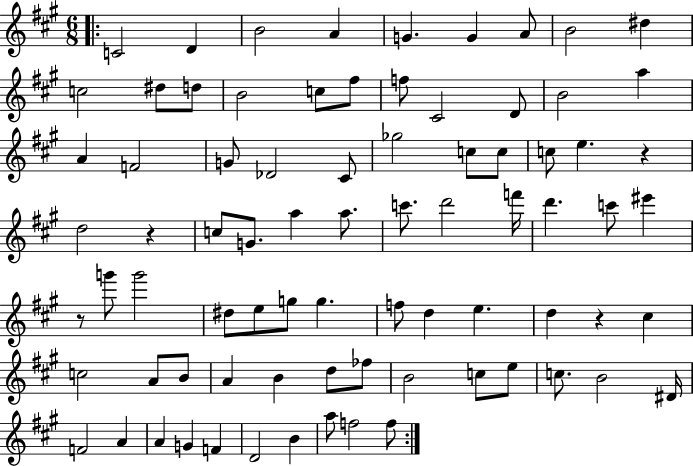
X:1
T:
M:6/8
L:1/8
K:A
|: =C4 D2 | B4 A2 | =G3 =G2 A | B4 ^d2 |
=c4 ^d =d | B4 =c f | =f C4 D | B4 a2 |
A2 =F4 | =G _D4 C | _g4 =c =c | =c e3 z2 |
d4 z2 | =c =G3/2 a2 a3/2 | =c'3/2 d'4 =f'/2 | d'3 =c' ^e'2 |
z =g' =g'4 | ^d e =g =g3 | =f d2 e3 | d2 z2 c2 |
=c4 A B | A2 B2 d _f | B4 =c e | =c3/2 B4 ^D/2 |
=F4 A2 | A2 =G2 =F2 | D4 B2 | a =f4 =f :|